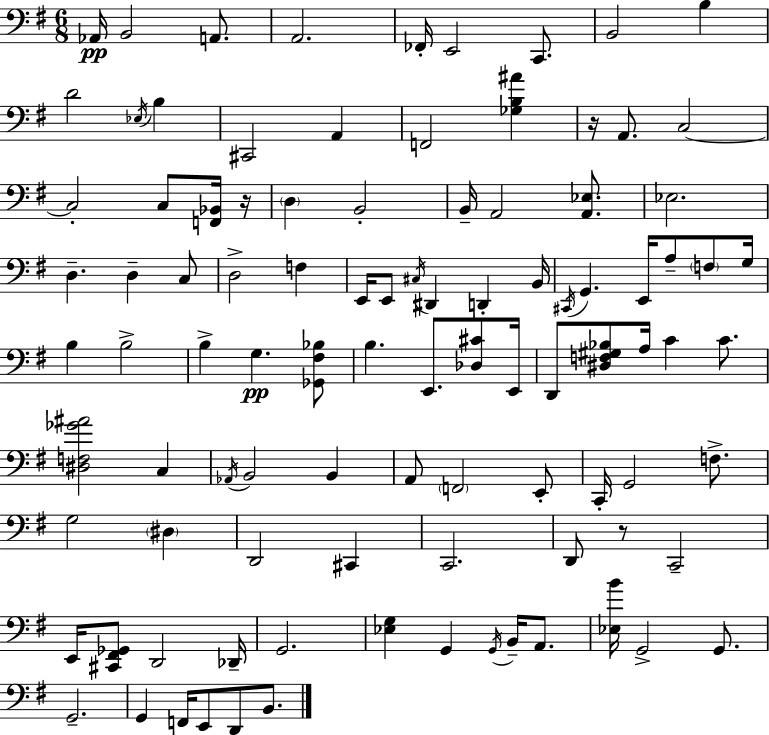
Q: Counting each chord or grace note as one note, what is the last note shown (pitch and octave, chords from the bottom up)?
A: B2